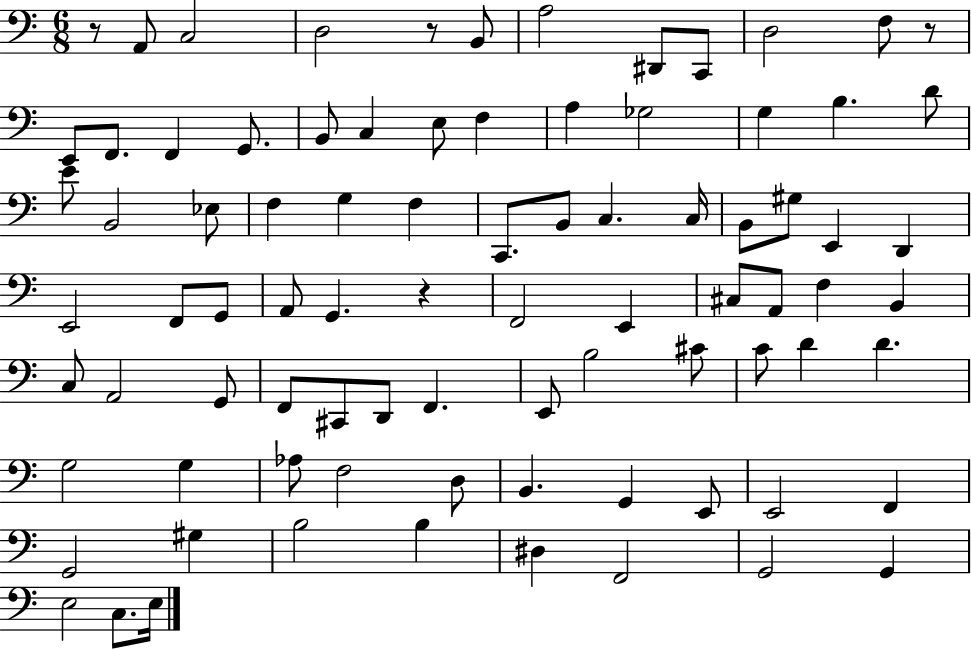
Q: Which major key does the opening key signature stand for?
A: C major